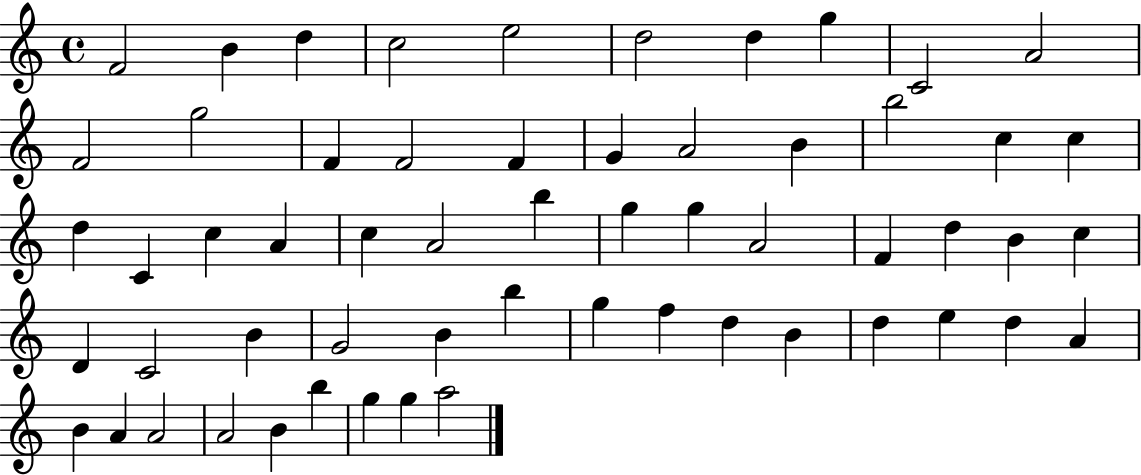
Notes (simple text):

F4/h B4/q D5/q C5/h E5/h D5/h D5/q G5/q C4/h A4/h F4/h G5/h F4/q F4/h F4/q G4/q A4/h B4/q B5/h C5/q C5/q D5/q C4/q C5/q A4/q C5/q A4/h B5/q G5/q G5/q A4/h F4/q D5/q B4/q C5/q D4/q C4/h B4/q G4/h B4/q B5/q G5/q F5/q D5/q B4/q D5/q E5/q D5/q A4/q B4/q A4/q A4/h A4/h B4/q B5/q G5/q G5/q A5/h